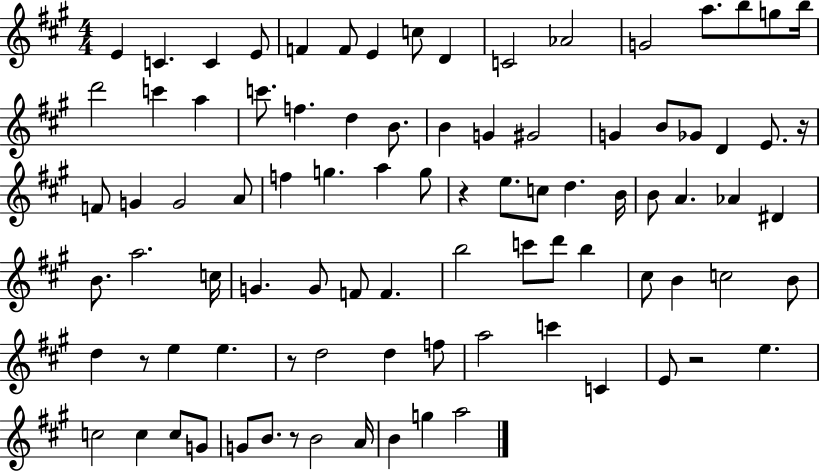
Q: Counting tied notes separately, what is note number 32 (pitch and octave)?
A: F4